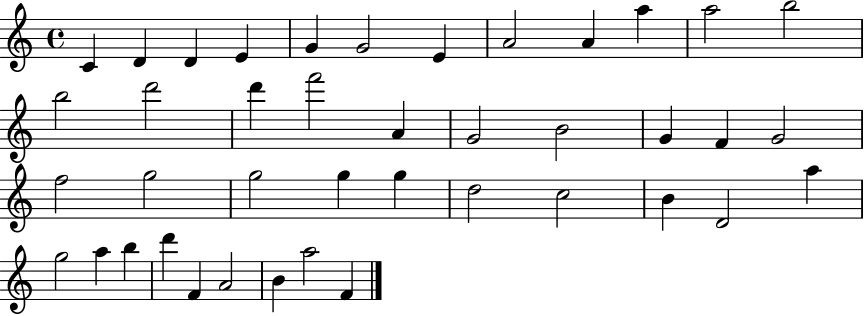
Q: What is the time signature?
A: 4/4